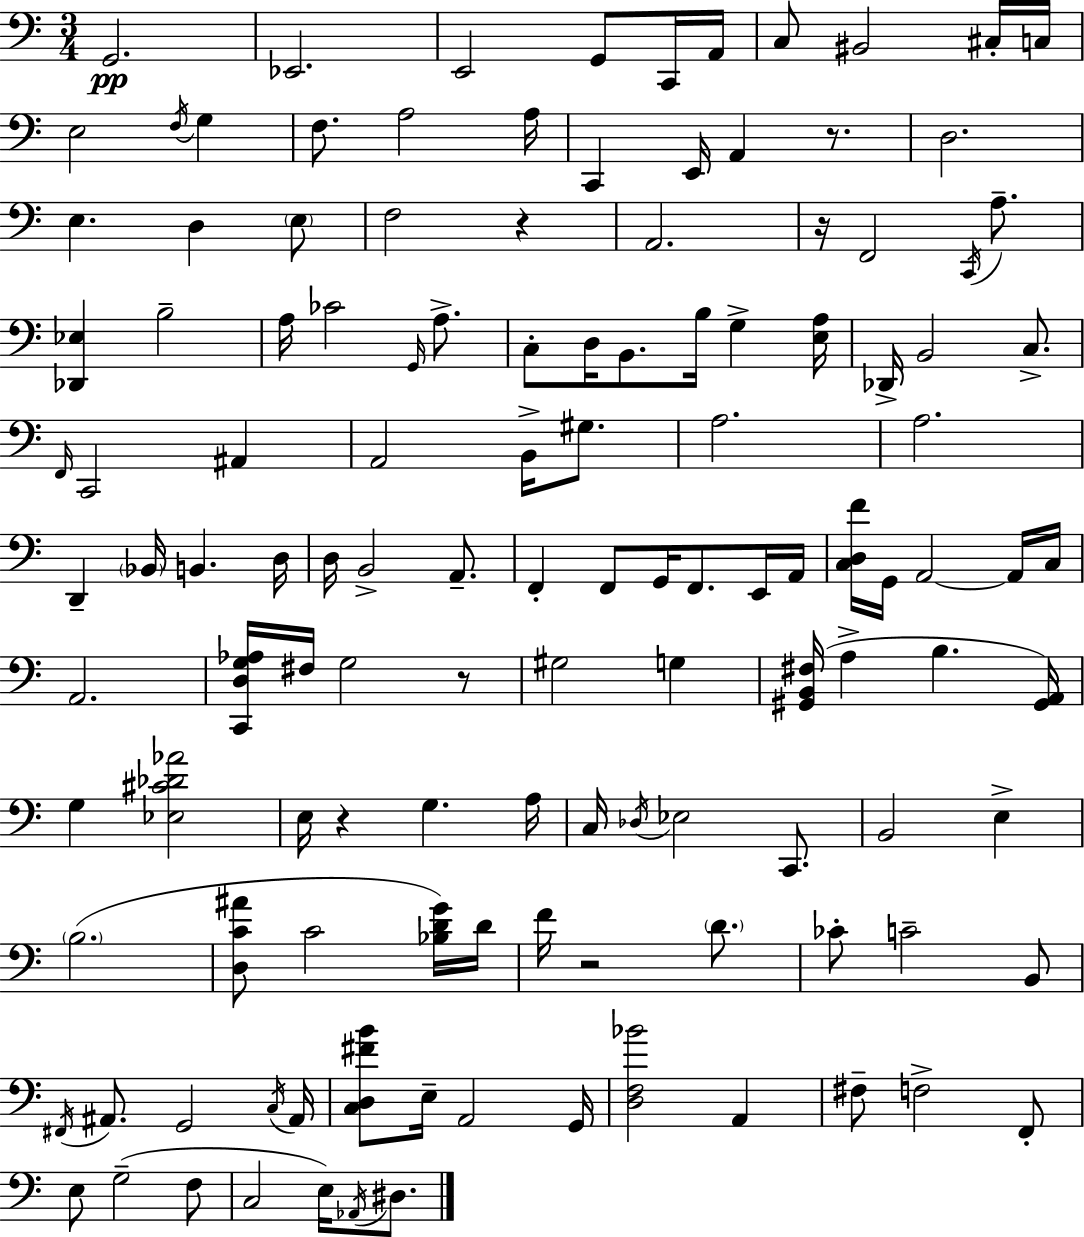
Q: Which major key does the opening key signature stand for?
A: C major